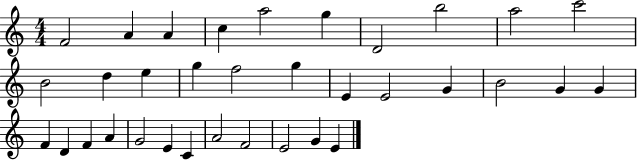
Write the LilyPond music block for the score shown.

{
  \clef treble
  \numericTimeSignature
  \time 4/4
  \key c \major
  f'2 a'4 a'4 | c''4 a''2 g''4 | d'2 b''2 | a''2 c'''2 | \break b'2 d''4 e''4 | g''4 f''2 g''4 | e'4 e'2 g'4 | b'2 g'4 g'4 | \break f'4 d'4 f'4 a'4 | g'2 e'4 c'4 | a'2 f'2 | e'2 g'4 e'4 | \break \bar "|."
}